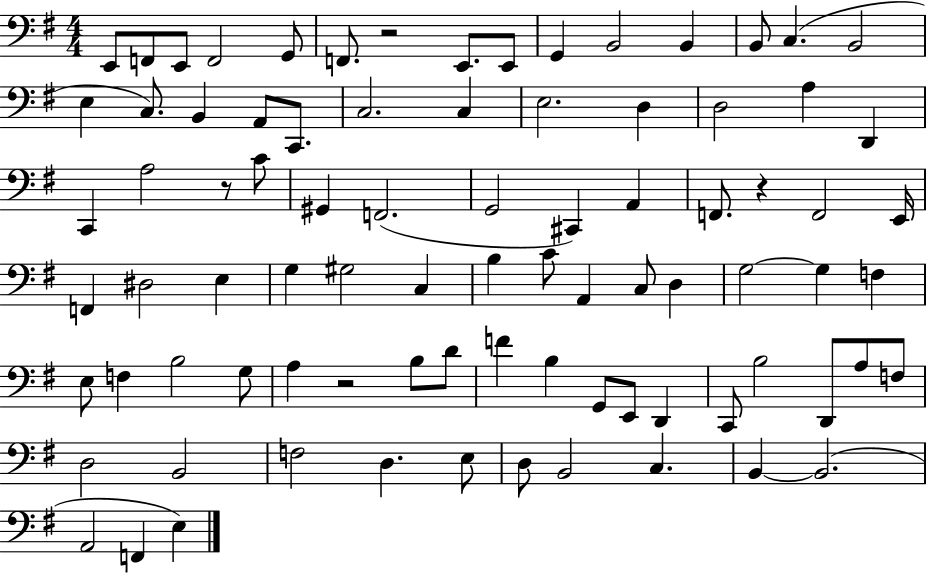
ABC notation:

X:1
T:
M:4/4
L:1/8
K:G clef=bass
E,, =F,, E,, =F,,4 G,, | =F,,3/2 z4 E,,3/2 E,, | G,,2 B,,4 B,,2 | B,, (C,3 B,,4 |
E,2 C,3/2) B,,2 A,, C,,3/2 | C,6 C,2 | E,6 D,2 | D,4 A,2 D,,2 |
C,,2 A,4 z C | ^G,,2 (=F,,6 | G,,4 ^C,,2) A,,2 | =F,,3/2 z2 =F,,4 E,,/2 |
=F,,2 ^D,4 E,2 | G,2 ^G,4 C,2 | B,2 C A,,2 C, D,2 | G,4- G,2 =F,2 |
E, =F,2 B,4 G, | A,2 z4 B, D | =F2 B,2 G,, E,, D,,2 | C,, B,4 D,, A, =F, |
D,4 B,,4 | =F,4 D,3 E, | D, B,,4 C,3 | B,,2- (B,,6 |
A,,4 =F,,2 E,2) |]